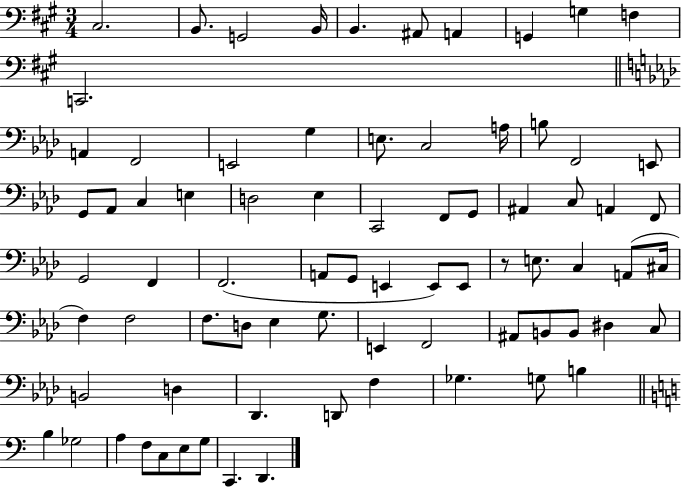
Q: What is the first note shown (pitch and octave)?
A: C#3